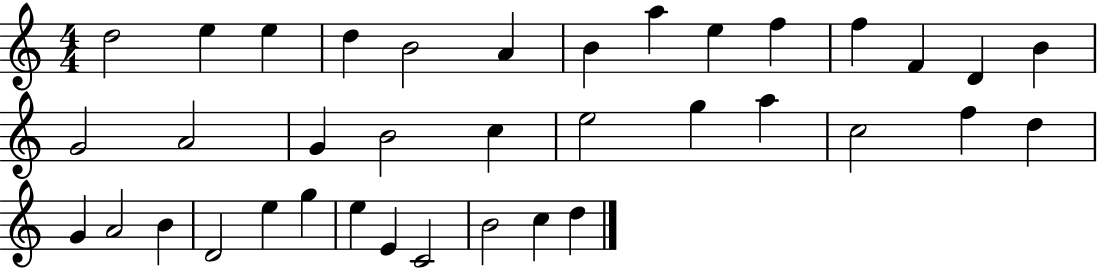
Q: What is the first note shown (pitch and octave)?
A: D5